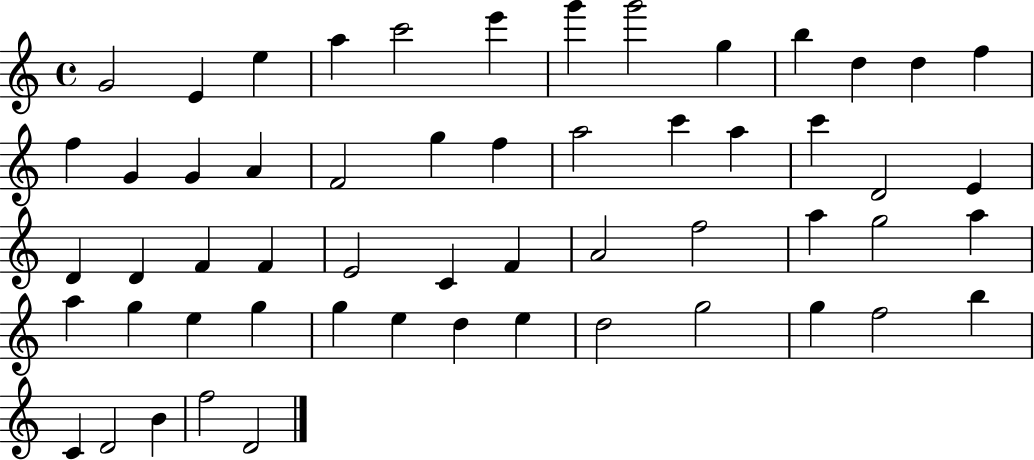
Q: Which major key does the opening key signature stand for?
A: C major